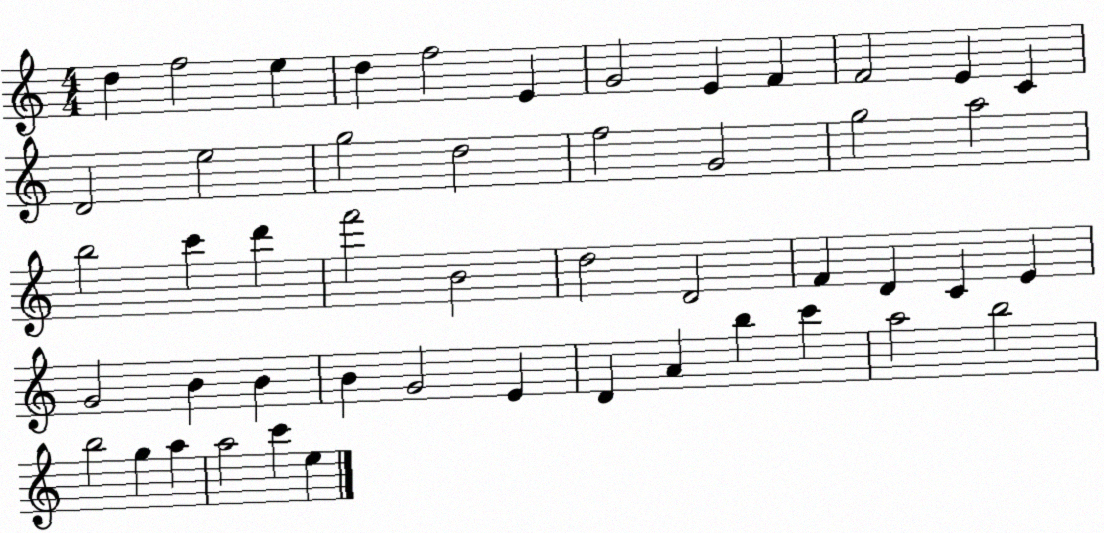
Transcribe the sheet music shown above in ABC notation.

X:1
T:
M:4/4
L:1/8
K:C
d2 f4 e2 | d2 f4 E2 | G4 E2 F2 | F4 E2 C2 |
D4 e4 | g4 d4 | f4 G4 | g4 a4 |
b4 c'2 d'2 | f'4 B4 | d4 D4 | F2 D2 C2 E2 |
G4 B2 B2 | B2 G4 E2 | D2 A2 b2 c'2 | a4 b4 |
b4 g2 a2 | a4 c'2 e2 |]